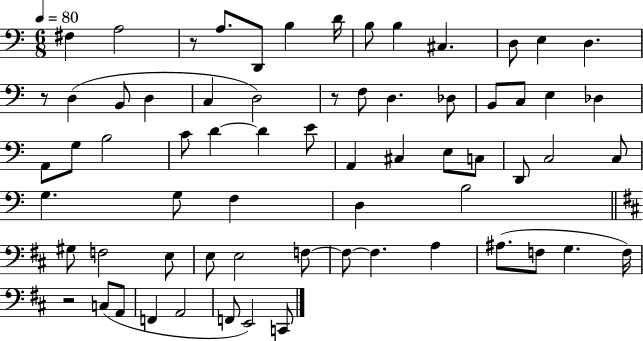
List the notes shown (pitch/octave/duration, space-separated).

F#3/q A3/h R/e A3/e. D2/e B3/q D4/s B3/e B3/q C#3/q. D3/e E3/q D3/q. R/e D3/q B2/e D3/q C3/q D3/h R/e F3/e D3/q. Db3/e B2/e C3/e E3/q Db3/q A2/e G3/e B3/h C4/e D4/q D4/q E4/e A2/q C#3/q E3/e C3/e D2/e C3/h C3/e G3/q. G3/e F3/q D3/q B3/h G#3/e F3/h E3/e E3/e E3/h F3/e F3/e F3/q. A3/q A#3/e. F3/e G3/q. F3/s R/h C3/e A2/e F2/q A2/h F2/e E2/h C2/e